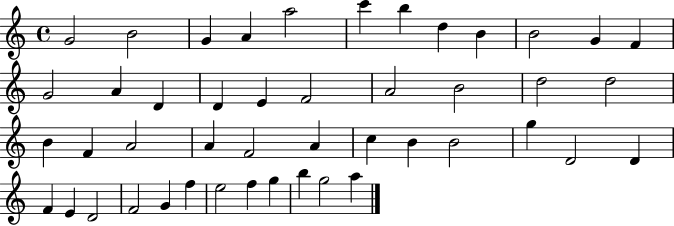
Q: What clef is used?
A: treble